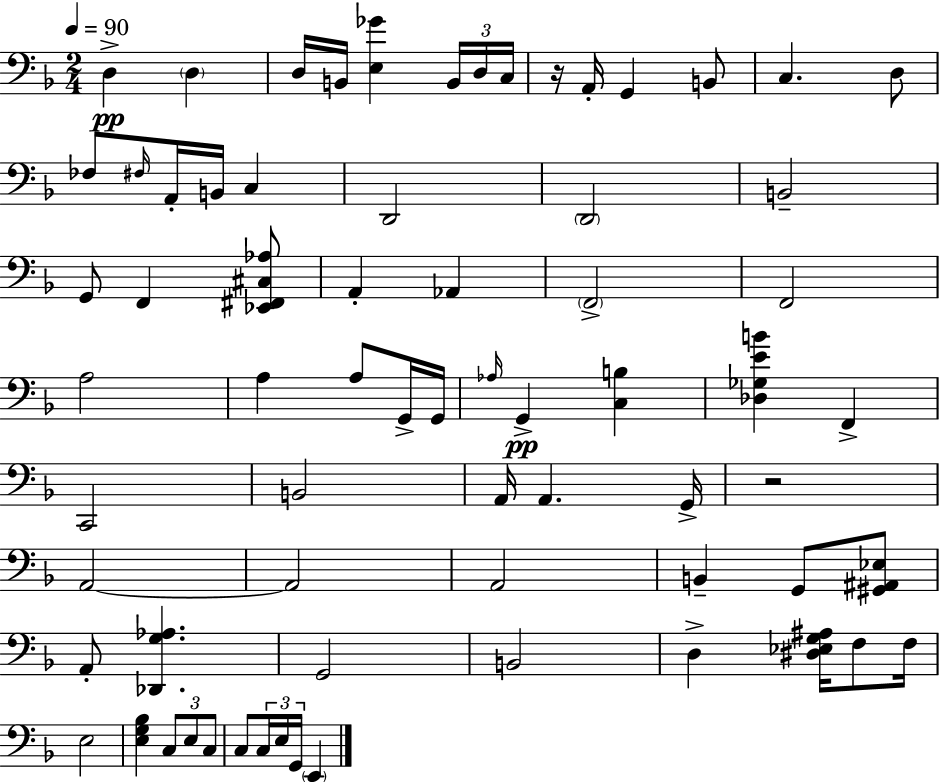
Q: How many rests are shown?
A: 2